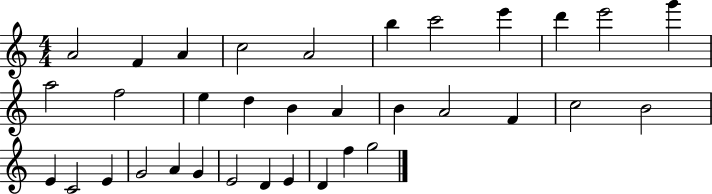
A4/h F4/q A4/q C5/h A4/h B5/q C6/h E6/q D6/q E6/h G6/q A5/h F5/h E5/q D5/q B4/q A4/q B4/q A4/h F4/q C5/h B4/h E4/q C4/h E4/q G4/h A4/q G4/q E4/h D4/q E4/q D4/q F5/q G5/h